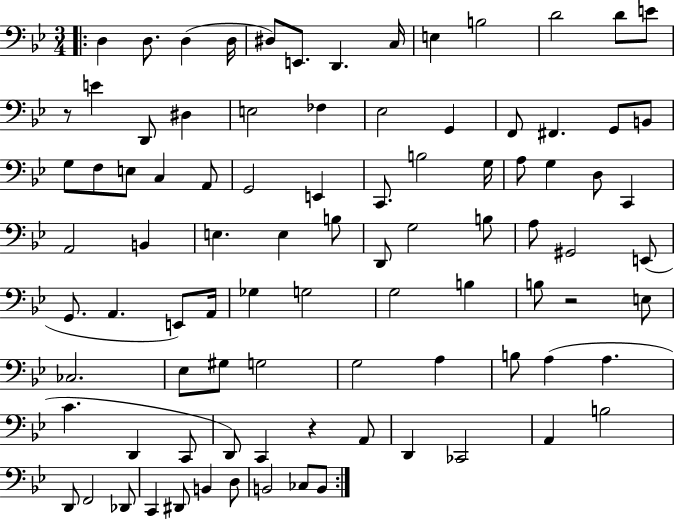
X:1
T:
M:3/4
L:1/8
K:Bb clef=bass
|: D,2 D,3/2 (D,2 D,/2 | ^D,) =E,,3/2 =D,,3 C,/2 | =E,2 =B,4 | D4 D =E |
z =E2 D,, ^D,2 | =E,4 _F,2 | E,4 G,,2 | F,, ^F,,3 G,, =B,, |
G, F, =E, C,2 A,, | G,,4 =E,,2 | C,,3/2 =B,4 G,/2 | A, G,2 D, C,,2 |
A,,4 =B,,2 | =E,3 =E,2 =B, | D,, G,4 =B, | A, ^G,,4 (=E,, |
G,,3/2 A,,3 =E,,) A,,/2 | _G,2 =G,4 | G,4 =B,2 | =B, z4 =E, |
_C,6 | E, ^G, =G,4 | G,4 A,2 | =B, (A,2 A,3 |
C3 D,,2 C,, | D,,) C,,2 z2 A,, | D,,2 _C,,4 | A,,2 =B,4 |
D,, F,,4 _D,, | C,,2 ^D,, =B,,2 =D, | =B,,4 _C, =B,, :|